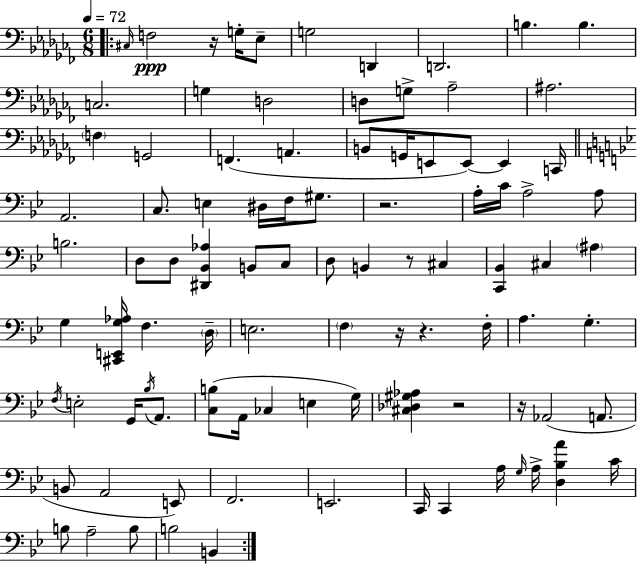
{C#3/s} F3/h R/s G3/s Eb3/e G3/h D2/q D2/h. B3/q. B3/q. C3/h. G3/q D3/h D3/e G3/e Ab3/h A#3/h. F3/q G2/h F2/q. A2/q. B2/e G2/s E2/e E2/e E2/q C2/s A2/h. C3/e. E3/q D#3/s F3/s G#3/e. R/h. A3/s C4/s A3/h A3/e B3/h. D3/e D3/e [D#2,Bb2,Ab3]/q B2/e C3/e D3/e B2/q R/e C#3/q [C2,Bb2]/q C#3/q A#3/q G3/q [C#2,E2,G3,Ab3]/s F3/q. D3/s E3/h. F3/q R/s R/q. F3/s A3/q. G3/q. {F3/s} E3/h G2/s {Bb3/s} A2/e. [C3,B3]/e A2/s Cb3/q E3/q G3/s [C#3,Db3,G#3,Ab3]/q R/h R/s Ab2/h A2/e. B2/e A2/h E2/e F2/h. E2/h. C2/s C2/q A3/s {G3/s} A3/s [D3,Bb3,A4]/q C4/s B3/e A3/h B3/e B3/h B2/q